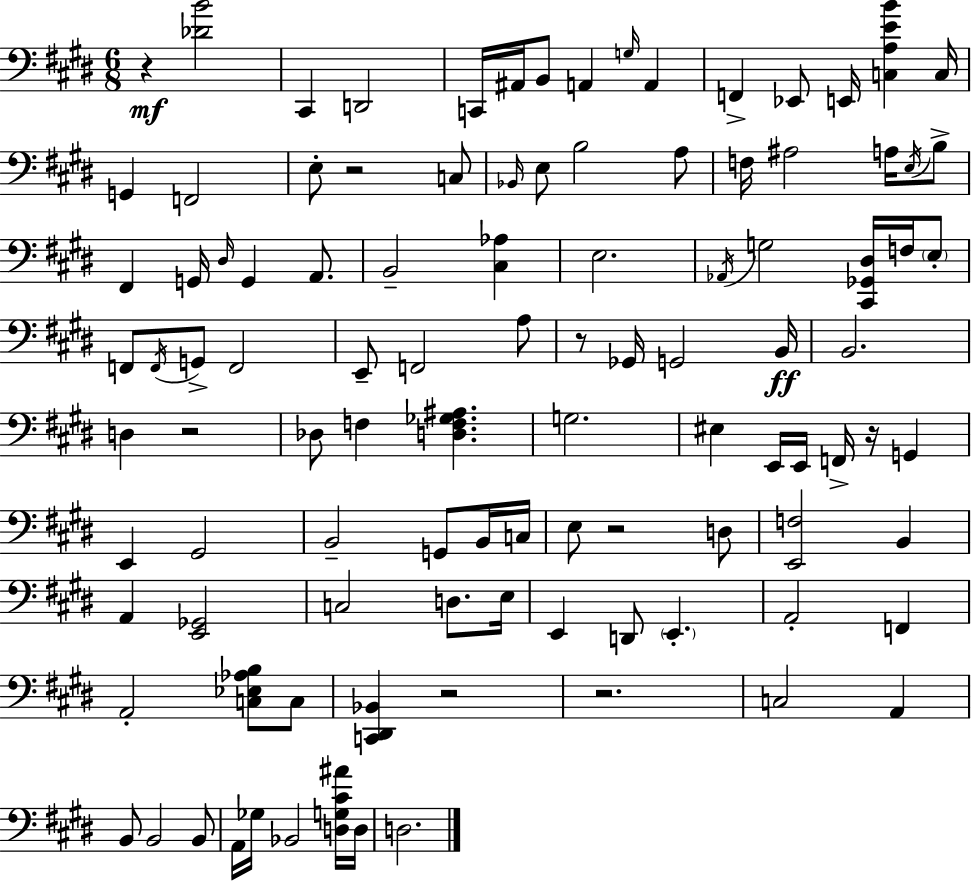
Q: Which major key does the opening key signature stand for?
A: E major